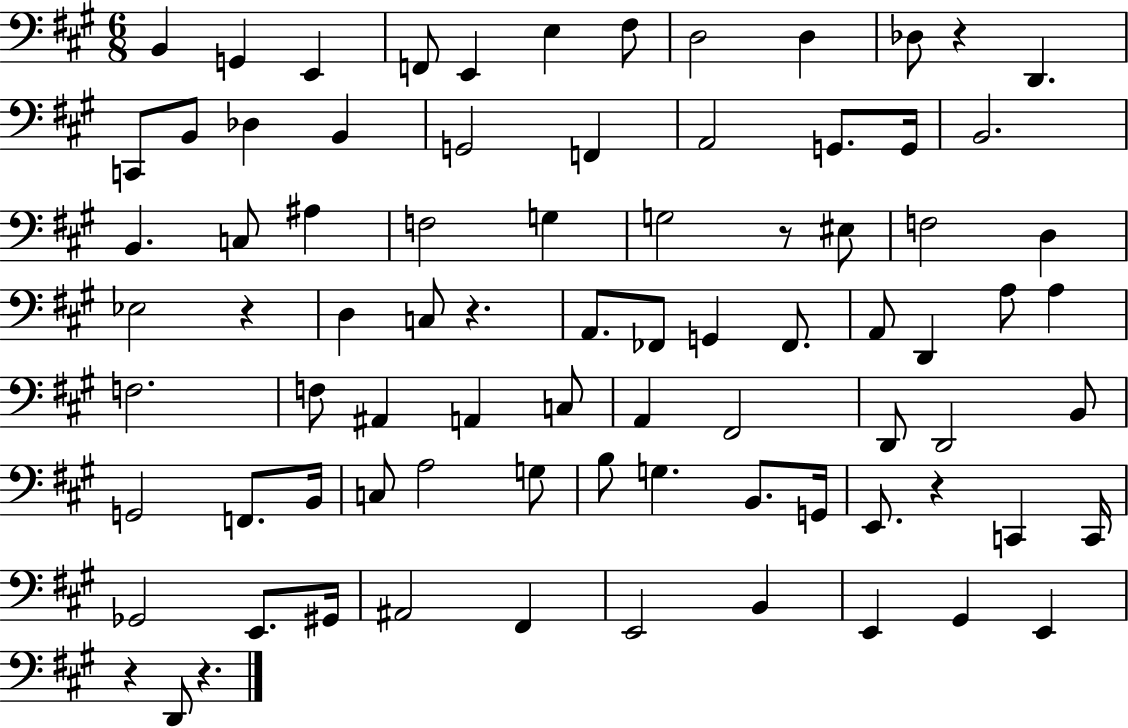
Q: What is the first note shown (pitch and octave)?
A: B2